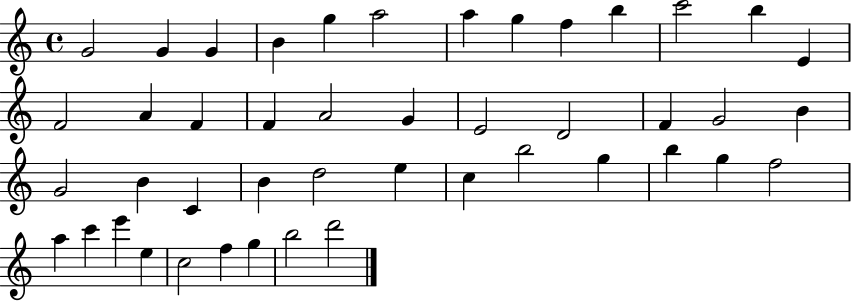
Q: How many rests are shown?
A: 0